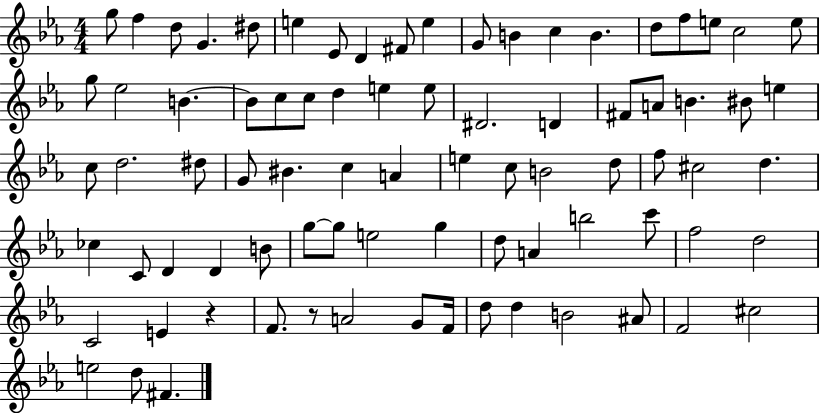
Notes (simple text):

G5/e F5/q D5/e G4/q. D#5/e E5/q Eb4/e D4/q F#4/e E5/q G4/e B4/q C5/q B4/q. D5/e F5/e E5/e C5/h E5/e G5/e Eb5/h B4/q. B4/e C5/e C5/e D5/q E5/q E5/e D#4/h. D4/q F#4/e A4/e B4/q. B#4/e E5/q C5/e D5/h. D#5/e G4/e B#4/q. C5/q A4/q E5/q C5/e B4/h D5/e F5/e C#5/h D5/q. Cb5/q C4/e D4/q D4/q B4/e G5/e G5/e E5/h G5/q D5/e A4/q B5/h C6/e F5/h D5/h C4/h E4/q R/q F4/e. R/e A4/h G4/e F4/s D5/e D5/q B4/h A#4/e F4/h C#5/h E5/h D5/e F#4/q.